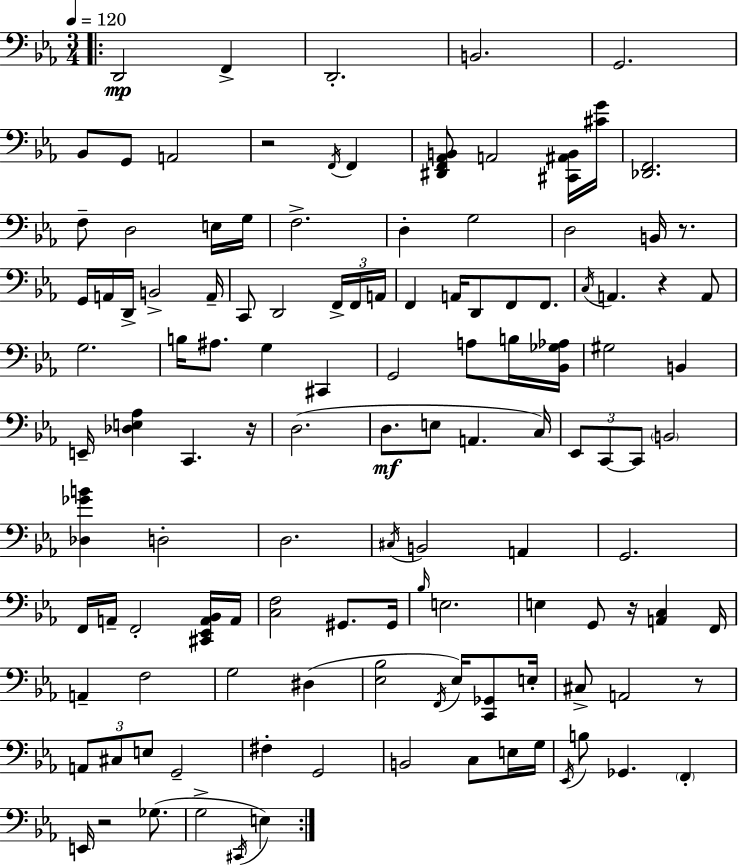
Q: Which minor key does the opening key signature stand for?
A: C minor